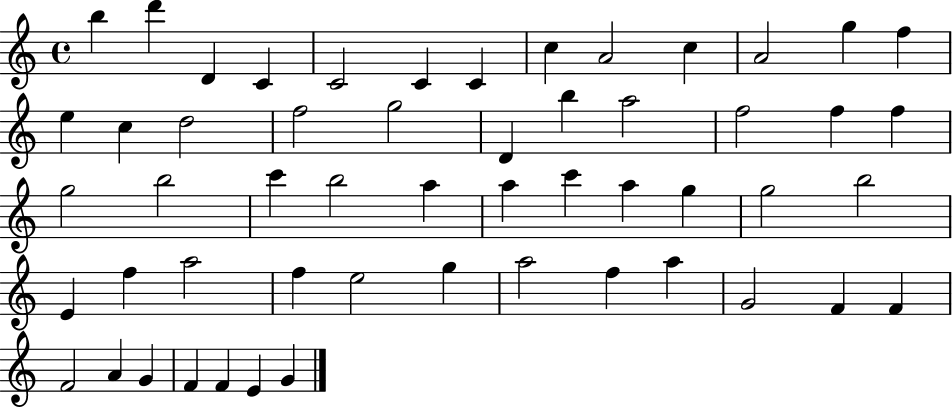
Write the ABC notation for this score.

X:1
T:
M:C
L:1/8
K:C
b2 d'2 D2 C2 | C4 C2 C2 | c2 A4 c2 | A4 g2 f2 |
e2 c2 d4 | f4 g4 | D2 b2 a4 | f4 f2 f2 |
g4 b4 | c'2 b4 a2 | a2 c'2 a2 g2 | g4 b4 |
E2 f2 a4 | f2 e4 g2 | a4 f2 a2 | G4 F2 F2 |
F4 A2 G2 | F2 F2 E2 G2 |]